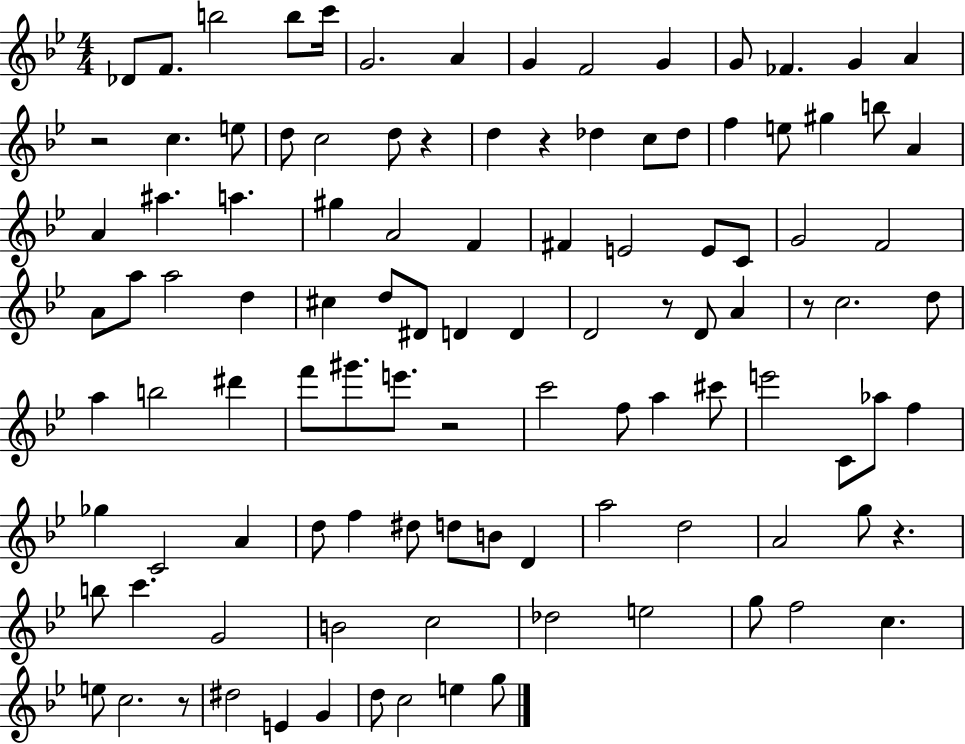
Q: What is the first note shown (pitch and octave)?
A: Db4